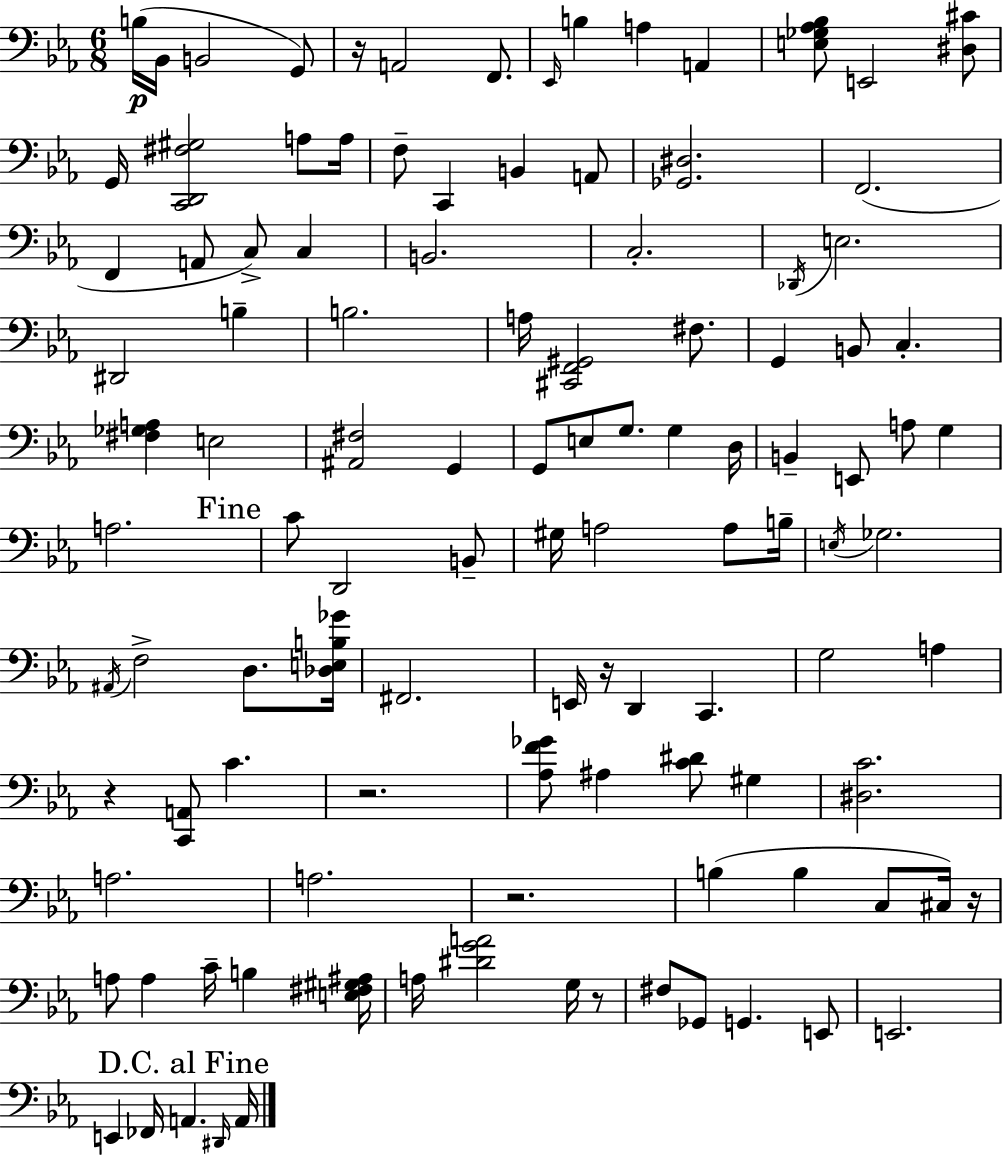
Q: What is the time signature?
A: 6/8